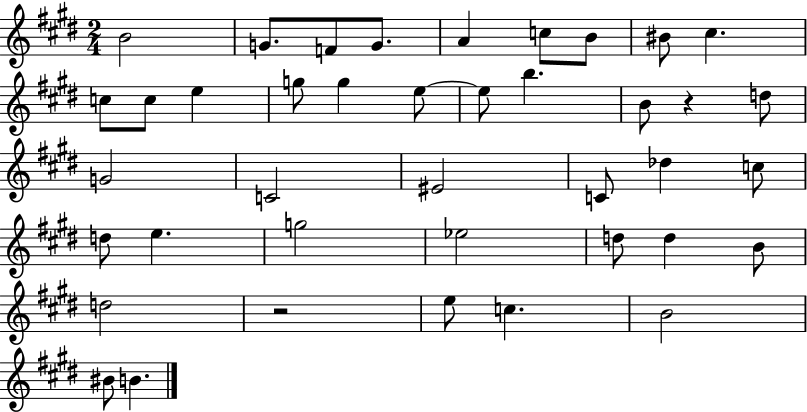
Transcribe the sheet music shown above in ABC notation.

X:1
T:
M:2/4
L:1/8
K:E
B4 | =G3/2 =F =G3/2 | A2 =c B | ^B c3 |
=c =c e2 | =g =g2 e- | e b3 | B z2 =d |
=G4 | =C4 | ^E4 | =C _d2 =c |
=d e3 | =g4 | _e4 | =d =d2 B |
=d4 | z4 | e =c3 | B4 |
^B =B3 |]